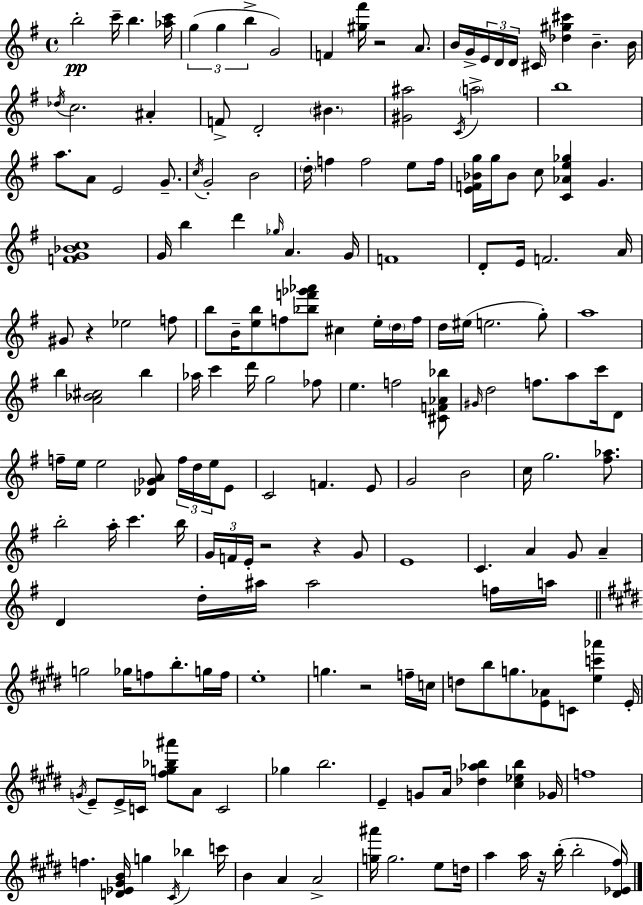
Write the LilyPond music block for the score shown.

{
  \clef treble
  \time 4/4
  \defaultTimeSignature
  \key g \major
  b''2-.\pp c'''16-- b''4. <aes'' c'''>16 | \tuplet 3/2 { g''4( g''4 b''4-> } g'2) | f'4 <gis'' fis'''>16 r2 a'8. | b'16 g'16-> \tuplet 3/2 { e'16 d'16 d'16 } cis'16 <des'' gis'' cis'''>4 b'4.-- b'16 | \break \acciaccatura { des''16 } c''2. ais'4-. | f'8-> d'2-. \parenthesize bis'4. | <gis' ais''>2 \acciaccatura { c'16 } \parenthesize a''2-> | b''1 | \break a''8. a'8 e'2 g'8.-- | \acciaccatura { c''16 } g'2-. b'2 | \parenthesize d''16-. f''4 f''2 e''8 f''16 | <e' f' bes' g''>16 g''16 bes'8 c''8 <c' aes' e'' ges''>4 g'4. | \break <f' g' bes' c''>1 | g'16 b''4 d'''4 \grace { ges''16 } a'4. g'16 | f'1 | d'8-. e'16 f'2. a'16 | \break gis'8 r4 ees''2 f''8 | b''8 b'16-- <e'' b''>8 f''8 <bes'' f''' ges''' aes'''>8 cis''4 e''16-. \parenthesize d''16 f''16 | d''16 eis''16( e''2. g''8-.) | a''1 | \break b''4 <a' bes' cis''>2 b''4 | aes''16 c'''4 d'''16 g''2 fes''8 | e''4. f''2 <cis' f' aes' bes''>8 | \grace { gis'16 } d''2 f''8. a''8 c'''16 d'8 | \break f''16-- e''16 e''2 <des' ges' a'>8 \tuplet 3/2 { f''16 d''16 e''16 } e'8 | c'2 f'4. e'8 | g'2 b'2 | c''16 g''2. <fis'' aes''>8. | \break b''2-. a''16-. c'''4. b''16 | \tuplet 3/2 { g'16 f'16 e'16-. } r2 r4 g'8 | e'1 | c'4. a'4 g'8 a'4-- | \break d'4 d''16-. ais''16 ais''2 f''16 a''16 | \bar "||" \break \key e \major g''2 ges''16 f''8 b''8.-. g''16 f''16 | e''1-. | g''4. r2 f''16-- c''16 | d''8 b''8 g''8. <e' aes'>8 c'8 <e'' c''' aes'''>4 e'16-. | \break \acciaccatura { g'16 } e'8-- e'16-> c'16 <fis'' g'' bes'' ais'''>8 a'8 c'2 | ges''4 b''2. | e'4-- g'8 a'16 <des'' aes'' b''>4 <cis'' ees'' b''>4 ges'16 | f''1 | \break f''4. <d' ees' gis' b'>16 g''4 \acciaccatura { cis'16 } bes''4 c'''16 | b'4 a'4 a'2-> | <g'' ais'''>16 g''2. e''8 d''16 | a''4 a''16 r16 b''16-.( b''2-. <dis' ees' fis''>16) | \break \bar "|."
}